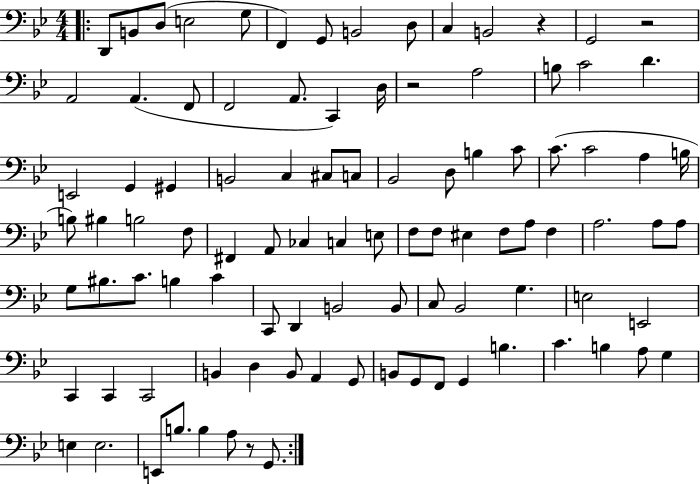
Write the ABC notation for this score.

X:1
T:
M:4/4
L:1/8
K:Bb clef=bass
|: D,, =B,, (D, =E,4 G, | F,,2) G,, =B,,4 D, | C,2 =B,,4 z2 | G,,4 z4 |
A,,4 (A,,3 F,, | F,,4 A,,3/2 C,,2) D,/2 | z4 A,4 | =B, C4 D3 |
=E,,4 G,,2 ^G,,2 | =B,,4 C,2 ^C, =C, | B,,4 D, =B,2 C | (C3/2 C4 A,2 =B,/2 |
=B,) ^B,2 =B,4 F, | ^F,,2 A,, _C,2 =C,2 =E, | F, F, ^E,2 F, A, F,2 | A,6 A, A, |
G, ^B,3/2 C3/2 =B,2 C2 | C,, D,,2 =B,,4 =B,, | C, B,,4 G,3 | =E,4 =E,,4 |
C,,2 C,,2 C,,4 | =B,,2 D,2 =B,, A,,2 G,, | =B,, G,, F,, G,,2 =B,3 | C3 =B,2 A, G,2 |
=E,2 =E,6 | =E,, =B,3/2 =B,2 A, z G,,3/2 :|